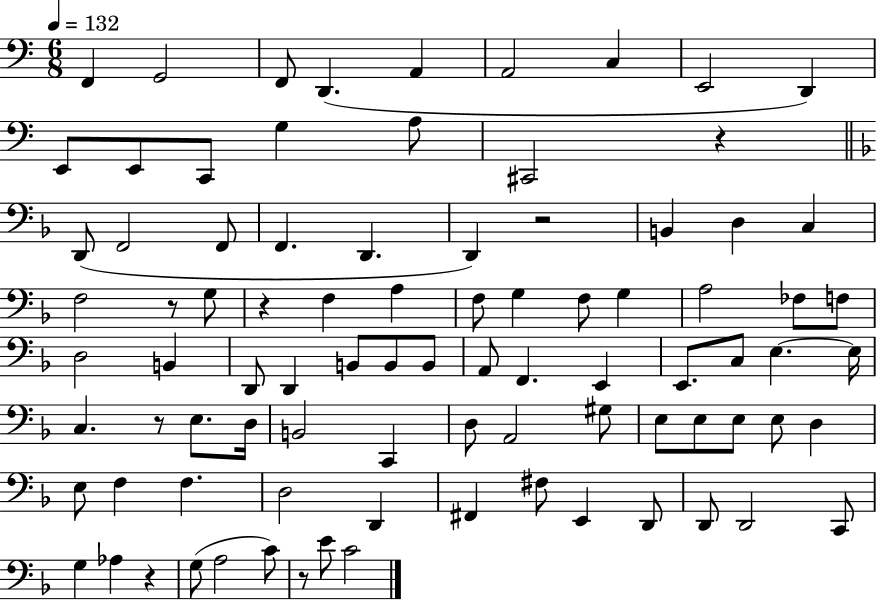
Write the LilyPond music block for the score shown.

{
  \clef bass
  \numericTimeSignature
  \time 6/8
  \key c \major
  \tempo 4 = 132
  f,4 g,2 | f,8 d,4.( a,4 | a,2 c4 | e,2 d,4) | \break e,8 e,8 c,8 g4 a8 | cis,2 r4 | \bar "||" \break \key f \major d,8( f,2 f,8 | f,4. d,4. | d,4) r2 | b,4 d4 c4 | \break f2 r8 g8 | r4 f4 a4 | f8 g4 f8 g4 | a2 fes8 f8 | \break d2 b,4 | d,8 d,4 b,8 b,8 b,8 | a,8 f,4. e,4 | e,8. c8 e4.~ e16 | \break c4. r8 e8. d16 | b,2 c,4 | d8 a,2 gis8 | e8 e8 e8 e8 d4 | \break e8 f4 f4. | d2 d,4 | fis,4 fis8 e,4 d,8 | d,8 d,2 c,8 | \break g4 aes4 r4 | g8( a2 c'8) | r8 e'8 c'2 | \bar "|."
}